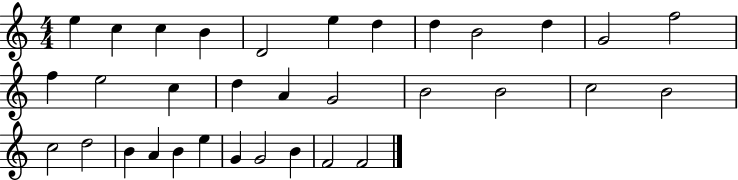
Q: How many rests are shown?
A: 0